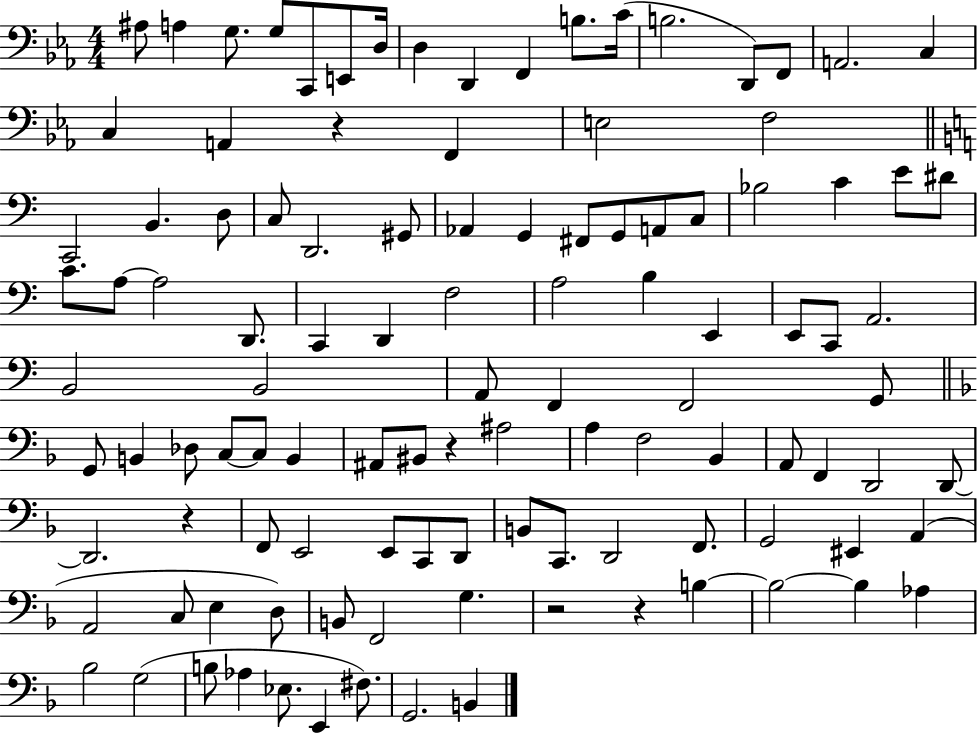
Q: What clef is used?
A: bass